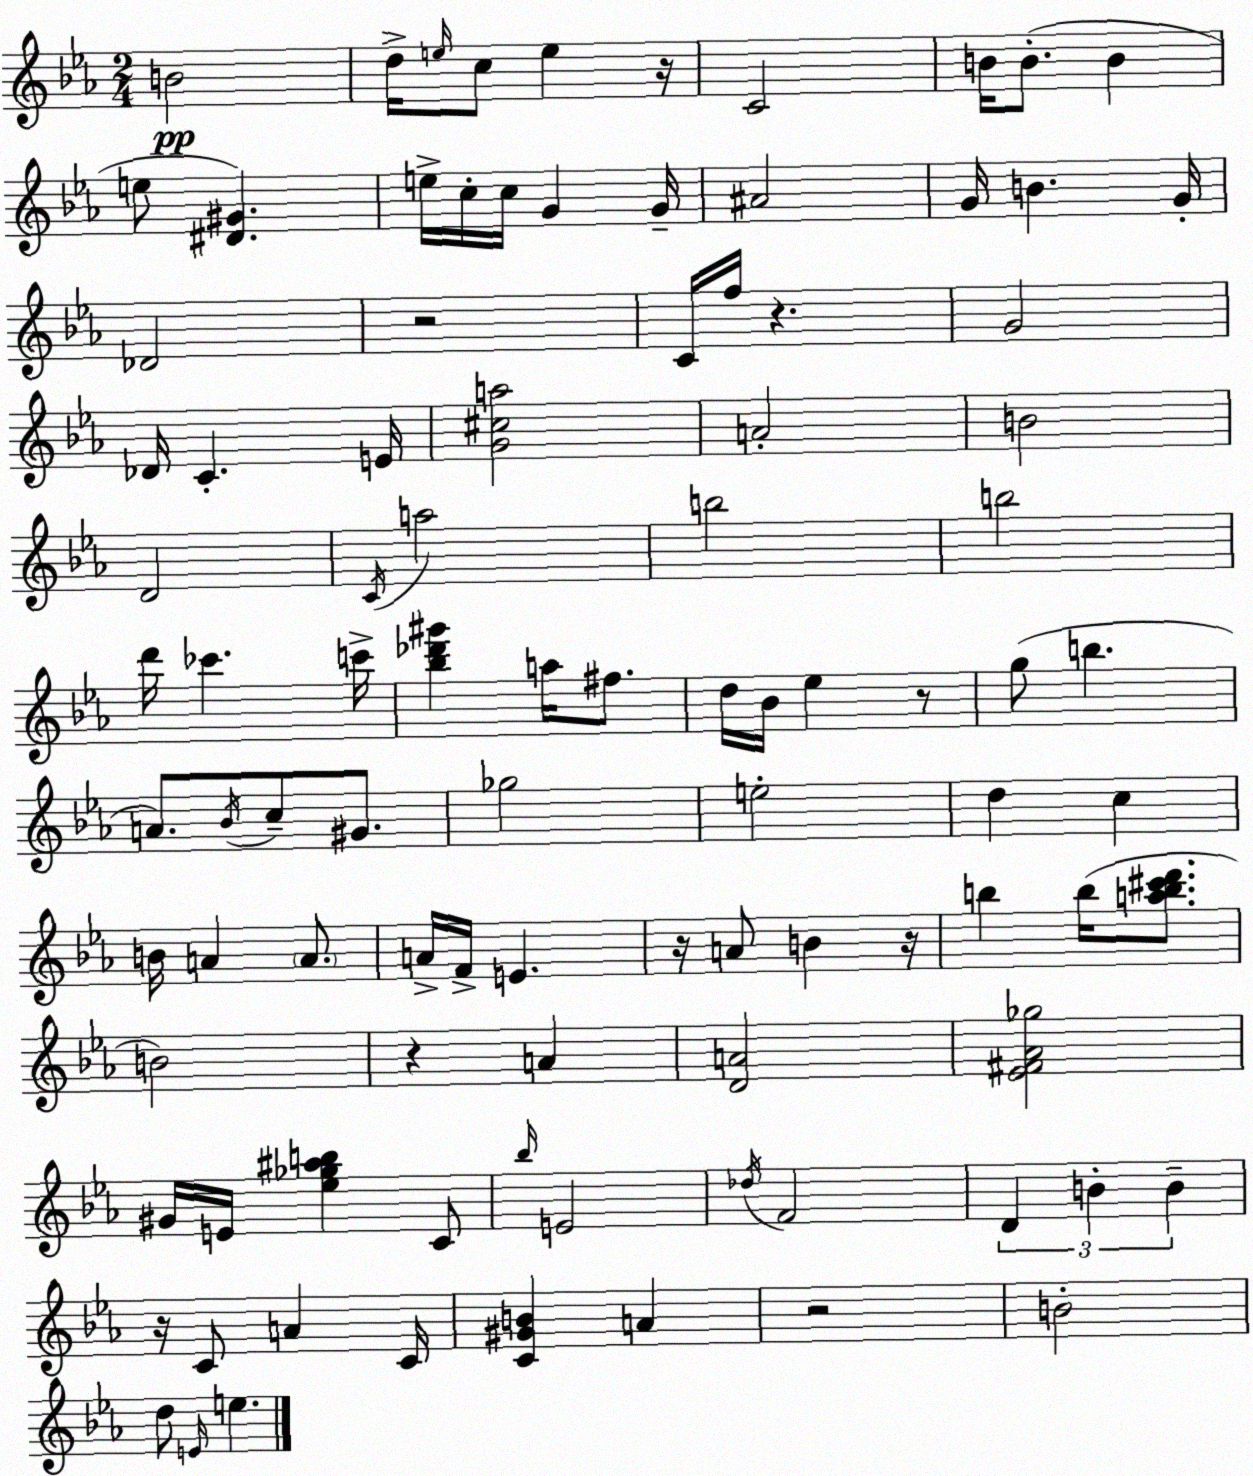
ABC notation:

X:1
T:
M:2/4
L:1/8
K:Eb
!pp!=B4 | !accent!d/2 {=e/2} c =e2 z/2 | C4 | =B/2 (.=B3/2 =B2 |
=e [^D^G]3) | !accent!=e/2 .c/2 c/2 G2 !tenuto!G/2 | ^A4 | G/2 =B3 .G/2 |
_D4 | z4 | C/2 f/2 z3 | G4 |
_D/2 .C3 =E/2 | [G^c=a]4 | .=A4 | =B4 |
D4 | {/C/2} =a4 | =b4 | =b4 |
d'/2 _c'3 !accent!=c'/2 | [b_d'^g']2 =a/2 ^f3/2 | d/2 B/2 e2 z | (g =b3 |
=A3/2) {/B/2} !tenuto!c ^G3/2 | _g4 | .=e4 | d2 c2 |
=B/2 =A2 =A3/2 | !accent!=A/2 !accent!F/2 =E3 | z/2 =A =B2 z/2 | =b2 (=b/2 [=a=b^c'd']3/2 |
=B4) | z2 =A2 | [D=A]4 | [E^FA_g]4 |
^G/2 =E/2 [_e_g^a=b]2 C | {b/2} =E4 | {/_d/2} F4 | (3D2 .=B2 !tenuto!=B2 |
z/2 C =A2 C/2 | [C^G=B]2 =A2 | z4 | .=B4 |
d {=E/2} =e3 |]